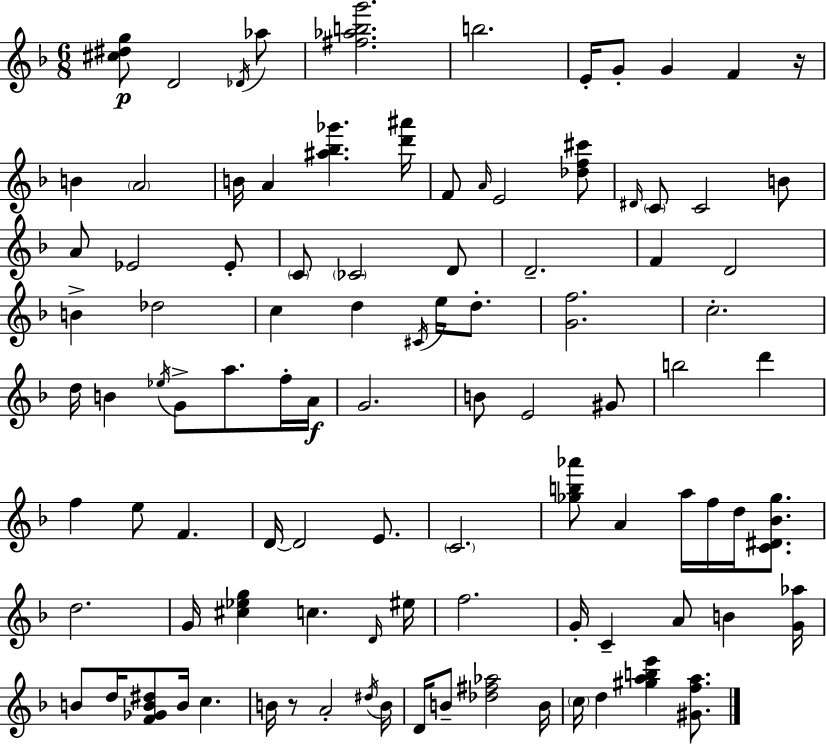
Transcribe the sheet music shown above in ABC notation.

X:1
T:
M:6/8
L:1/8
K:F
!p![^c^dg] =D4 {/_D/2} _a | [^f_a=bg']6 | =b6 | .E/2 .G G2 F2 z/2 |
=B2 A4 | =B/2 A2 [^a_b_g']3 [d'^a']/2 | F {A/2} E4 [_df^c'] | {^D/2} C C4 =B |
A _E4 ._E | C _C4 D | !tenuto!D6 | F2 D4 |
!accent!=B2 _d4 | c2 d2 {/^C/2} e/2 .d3/2 | [Gf]6 | .c6 |
d/2 =B2 {/_e/2} !accent!G a3/2 .f/2 !f!A/2 | G6 | =B E4 ^G | =b4 d'2 |
f2 e F3 | D/2- D4 E3/2 | C6 | [_g=b_a'] =A2 =a/2 f/2 d/2 [C^D_B_g]3/2 |
d6 | G/2 [^c_eg]2 =c3 {D/2} ^e/2 | f6 | .G/2 !tenuto!C2 A =B2 [G_a]/2 |
=B d/2 [F_G=B^d] =B/2 c3 | =B/2 z .A4 {/^d/2} =B/2 | D/2 !tenuto!=B [_d^f_a]4 =B/2 | c/2 d2 [^ga=be']2 [^Gfa]3/2 |]